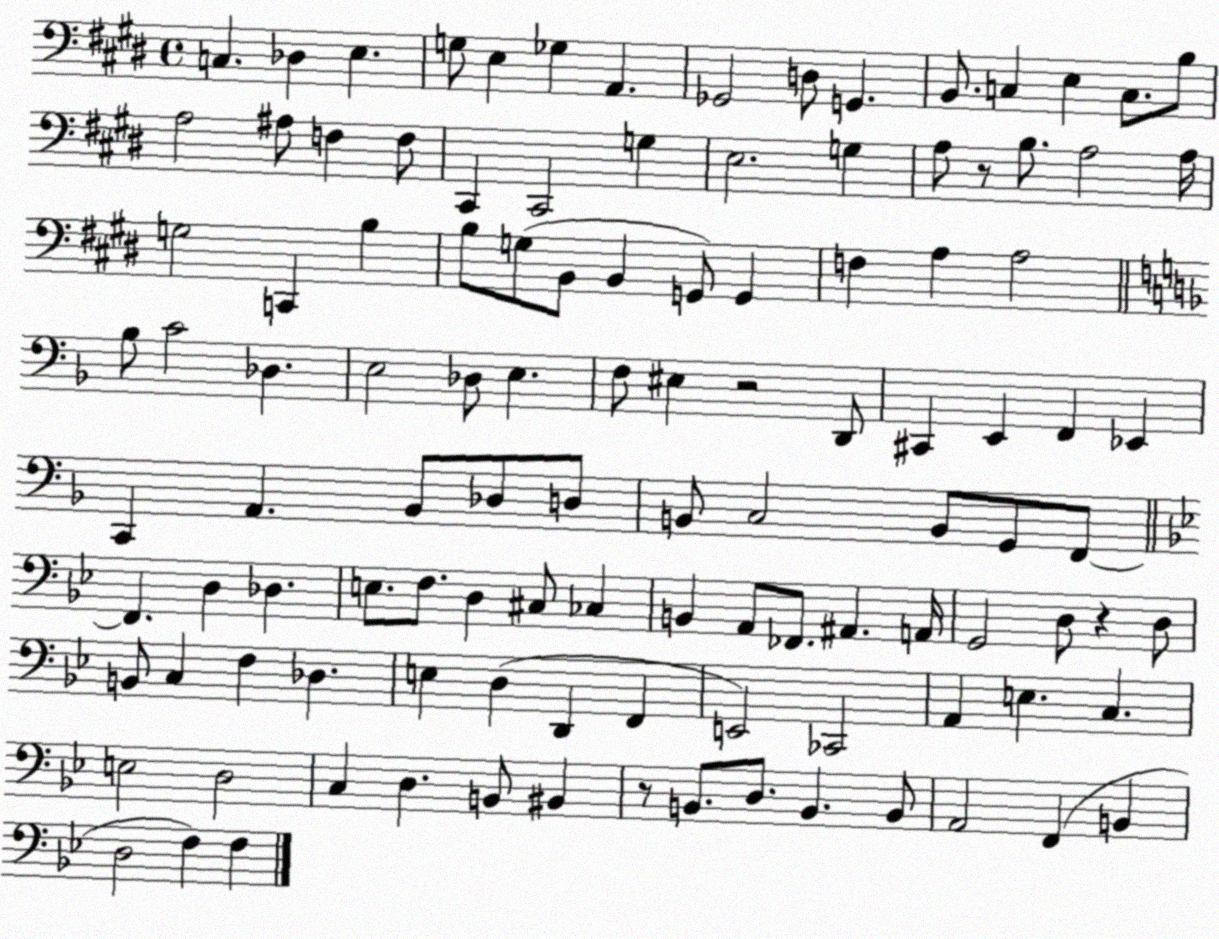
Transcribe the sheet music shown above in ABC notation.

X:1
T:
M:C
L:1/8
K:E clef=bass
=C,3 _D,2 E,3 | =G, E,2 _G,2 A,,3 | _G,,4 =D, =G,,3 | B,,3/2 =C,2 E,2 =C,3/2 B, |
A,4 ^A, =F,2 =F, | C,,2 C,,4 =G,2 | E,6 =G,2 | A, z B,3/2 A,4 A,/2 |
=G,4 =C,,2 B,2 | B, (=G, B,, B,,2 =G,,) =G,,2 | =F,2 A,2 A,4 ||
K:Dm clef=bass
B, C4 _D,3 | E,4 _D, E,3 | F, ^E,2 z4 D,, | ^C,,2 E,,2 F,,2 _E,,2 |
C,,2 A,,3 B,, _D, =D, | =B,, C,4 =B,, G,, F,,- ||
K:Gm clef=bass
F,,3 D,2 _D,3 | =E,3/2 F,3/2 D,2 ^C, _C,2 | =B,,2 A,, _F,,3/2 ^A,,3 =A,,/2 | G,,4 D, z2 D, |
=B,, C,2 F,2 _D,3 | =E,2 (D,2 D,,2 F,,2 | =E,,4) _C,,4 | A,,2 =E,3 C,3 |
=E,4 D,4 | C,2 D,3 =B,, ^B,,2 | z =B,,3/2 D,3/2 =B,,3 =B,, | A,,4 (F,,2 =B,,2 |
D,4 F,2) F,2 |]